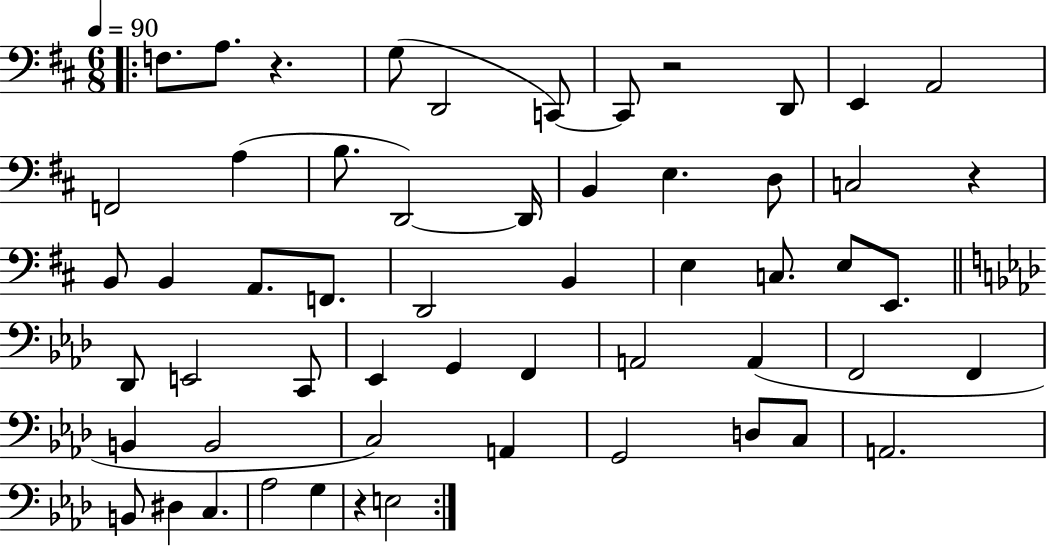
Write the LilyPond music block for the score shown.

{
  \clef bass
  \numericTimeSignature
  \time 6/8
  \key d \major
  \tempo 4 = 90
  \repeat volta 2 { \bar ".|:" f8. a8. r4. | g8( d,2 c,8~) | c,8 r2 d,8 | e,4 a,2 | \break f,2 a4( | b8. d,2~) d,16 | b,4 e4. d8 | c2 r4 | \break b,8 b,4 a,8. f,8. | d,2 b,4 | e4 c8. e8 e,8. | \bar "||" \break \key aes \major des,8 e,2 c,8 | ees,4 g,4 f,4 | a,2 a,4( | f,2 f,4 | \break b,4 b,2 | c2) a,4 | g,2 d8 c8 | a,2. | \break b,8 dis4 c4. | aes2 g4 | r4 e2 | }
}